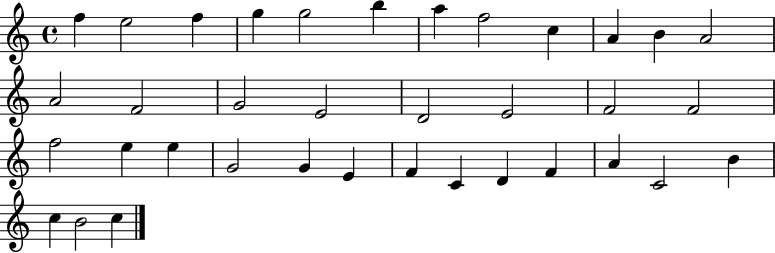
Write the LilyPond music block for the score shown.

{
  \clef treble
  \time 4/4
  \defaultTimeSignature
  \key c \major
  f''4 e''2 f''4 | g''4 g''2 b''4 | a''4 f''2 c''4 | a'4 b'4 a'2 | \break a'2 f'2 | g'2 e'2 | d'2 e'2 | f'2 f'2 | \break f''2 e''4 e''4 | g'2 g'4 e'4 | f'4 c'4 d'4 f'4 | a'4 c'2 b'4 | \break c''4 b'2 c''4 | \bar "|."
}